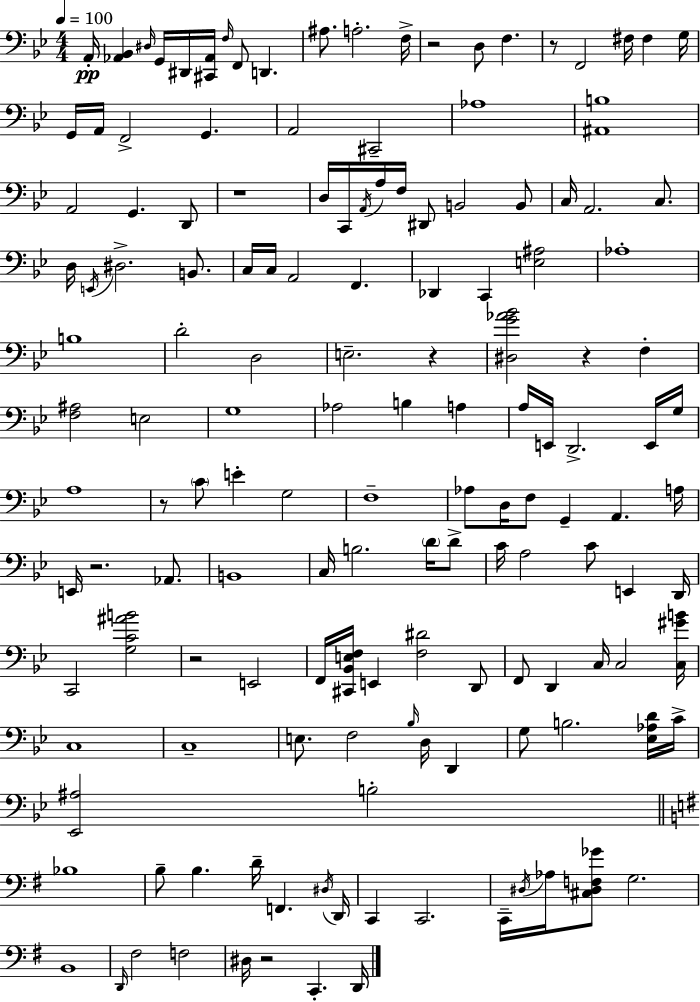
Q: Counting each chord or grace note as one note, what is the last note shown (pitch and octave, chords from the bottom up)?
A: D2